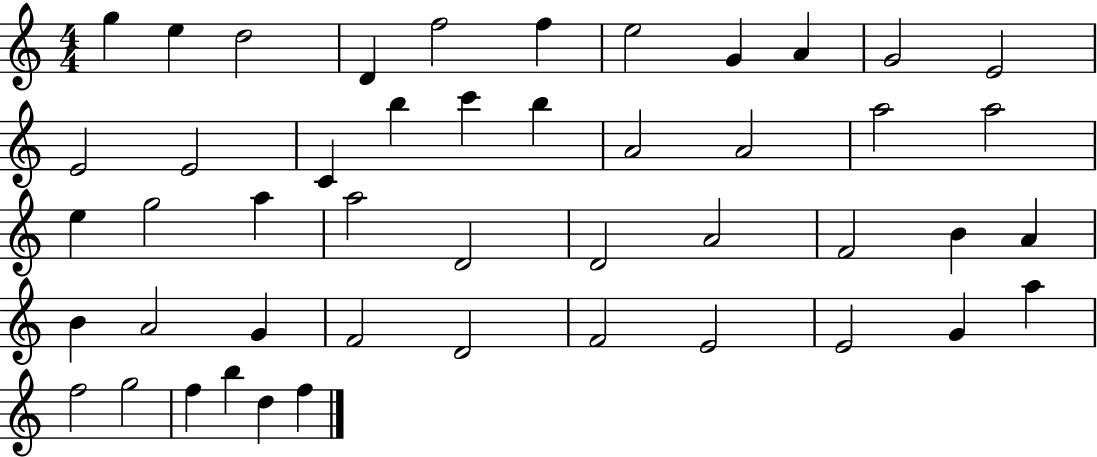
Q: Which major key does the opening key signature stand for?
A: C major